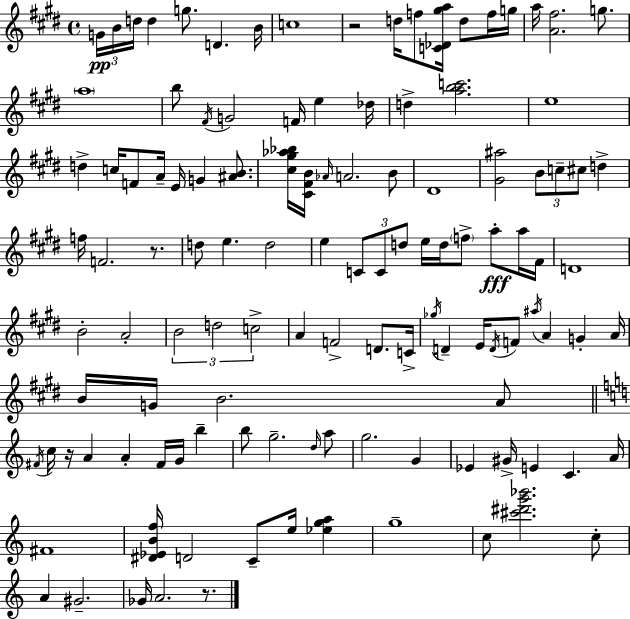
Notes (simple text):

3(G4/s B4/s D5/s) D5/q G5/e. D4/q. B4/s C5/w R/h D5/s F5/e [C4,Db4,G#5,A5]/s D5/e F5/s G5/s A5/s [A4,F#5]/h. G5/e. A5/w B5/e {F#4/s} G4/h F4/s E5/q Db5/s D5/q [A5,B5,C6]/h. E5/w D5/q C5/s F4/e A4/s E4/s G4/q [A#4,B4]/e. [C#5,G#5,Ab5,Bb5]/s [C#4,F#4,B4]/s {Ab4/s} A4/h. B4/e D#4/w [G#4,A#5]/h 3(B4/e C5/e C#5/e) D5/q F5/s F4/h. R/e. D5/e E5/q. D5/h E5/q 3(C4/e C4/e D5/e) E5/s D5/s F5/e A5/e A5/s F#4/s D4/w B4/h A4/h 3(B4/h D5/h C5/h) A4/q F4/h D4/e. C4/s {Gb5/s} D4/q E4/s {D4/s} F4/e {A#5/s} A4/q G4/q A4/s B4/s G4/s B4/h. A4/e {F#4/s} C5/s R/s A4/q A4/q F#4/s G4/s B5/q B5/e G5/h. {D5/s} A5/e G5/h. G4/q Eb4/q G#4/s E4/q C4/q. A4/s F#4/w [D#4,Eb4,B4,F5]/s D4/h C4/e E5/s [Eb5,G5,A5]/q G5/w C5/e [C#6,D#6,G6,Bb6]/h. C5/e A4/q G#4/h. Gb4/s A4/h. R/e.